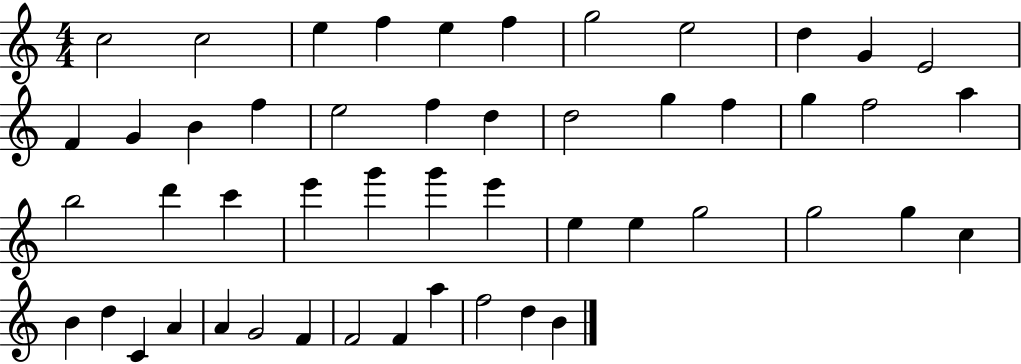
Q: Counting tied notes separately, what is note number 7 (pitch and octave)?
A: G5